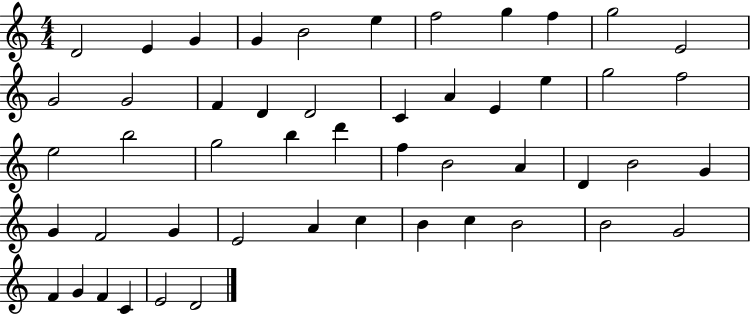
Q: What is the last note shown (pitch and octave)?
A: D4